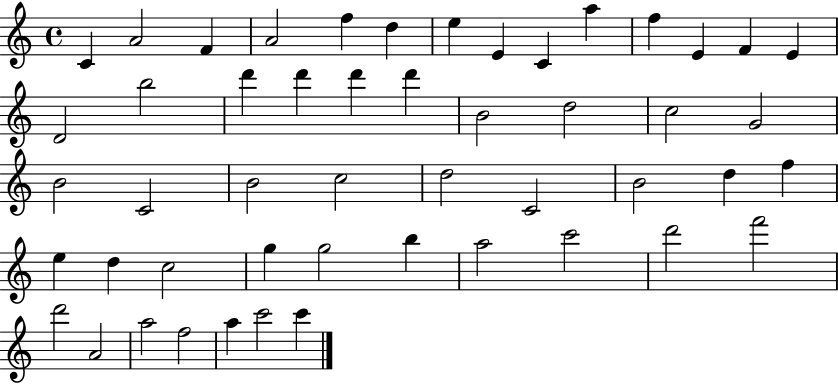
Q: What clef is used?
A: treble